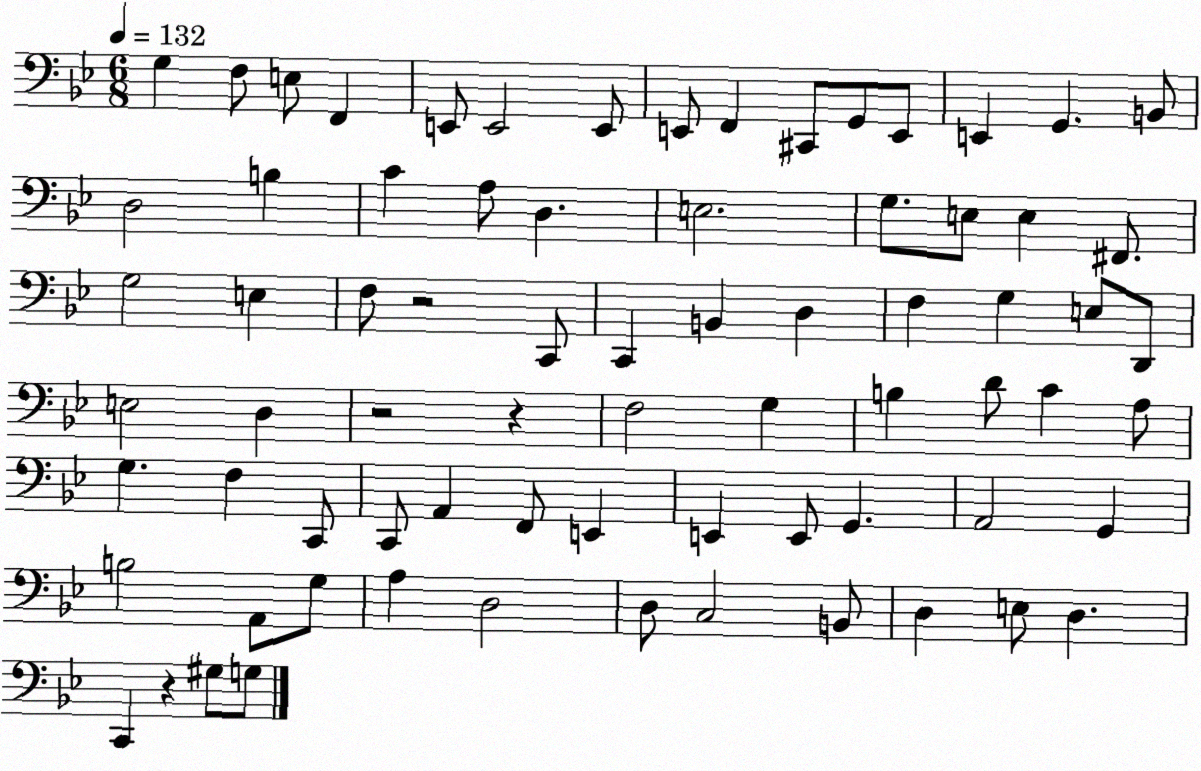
X:1
T:
M:6/8
L:1/8
Q:1/4=132
K:Bb clef=bass
G,2 F, =E, F,,2 | =E,, =E,,4 =E,, | =E,, F,,2 ^C,, G,, =E,, | =E,,2 G,,3 =B,, |
D,4 =B,2 | C2 A, D,3 | =E,6 | G,3/2 =E, =E,2 ^F,,3/2 |
G,4 =E,2 | F, z4 C,, | C,,2 =B,,2 D,2 | F,2 G,2 =E, D,, |
=E,4 D,2 | z4 z2 | F,4 G,2 | =B,2 D C2 A, |
G,3 F,2 C,, | C,, A,,2 F,, =E,,2 | =E,,2 =E,, G,,3 | A,,4 G,,2 |
=B,4 A,, G, | A,2 D,4 | D, C,4 =B,, | D,2 =E, D,3 |
C,,2 z2 ^G, =G, |]